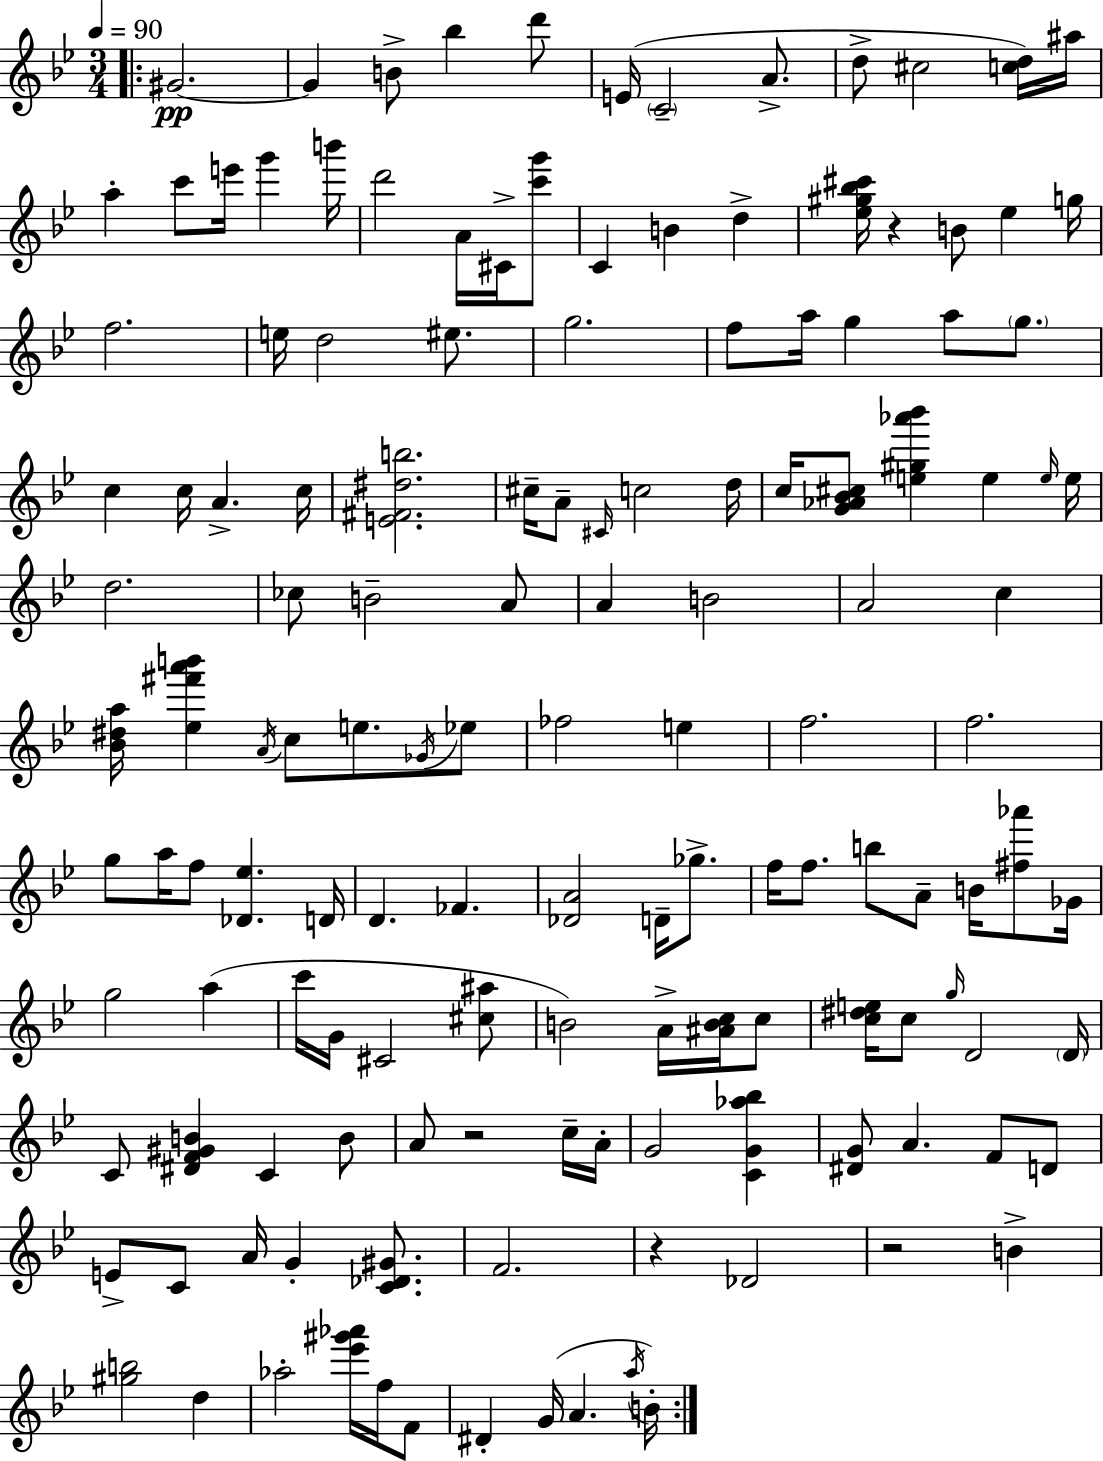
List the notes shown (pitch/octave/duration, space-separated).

G#4/h. G#4/q B4/e Bb5/q D6/e E4/s C4/h A4/e. D5/e C#5/h [C5,D5]/s A#5/s A5/q C6/e E6/s G6/q B6/s D6/h A4/s C#4/s [C6,G6]/e C4/q B4/q D5/q [Eb5,G#5,Bb5,C#6]/s R/q B4/e Eb5/q G5/s F5/h. E5/s D5/h E#5/e. G5/h. F5/e A5/s G5/q A5/e G5/e. C5/q C5/s A4/q. C5/s [E4,F#4,D#5,B5]/h. C#5/s A4/e {C#4/s} C5/h D5/s C5/s [G4,Ab4,Bb4,C#5]/e [E5,G#5,Ab6,Bb6]/q E5/q {E5/s} E5/s D5/h. Cb5/e B4/h A4/e A4/q B4/h A4/h C5/q [Bb4,D#5,A5]/s [Eb5,F#6,A6,B6]/q {A4/s} C5/e E5/e. {Gb4/s} Eb5/e Fb5/h E5/q F5/h. F5/h. G5/e A5/s F5/e [Db4,Eb5]/q. D4/s D4/q. Fb4/q. [Db4,A4]/h D4/s Gb5/e. F5/s F5/e. B5/e A4/e B4/s [F#5,Ab6]/e Gb4/s G5/h A5/q C6/s G4/s C#4/h [C#5,A#5]/e B4/h A4/s [A#4,B4,C5]/s C5/e [C5,D#5,E5]/s C5/e {G5/s} D4/h D4/s C4/e [D#4,F4,G#4,B4]/q C4/q B4/e A4/e R/h C5/s A4/s G4/h [C4,G4,Ab5,Bb5]/q [D#4,G4]/e A4/q. F4/e D4/e E4/e C4/e A4/s G4/q [C4,Db4,G#4]/e. F4/h. R/q Db4/h R/h B4/q [G#5,B5]/h D5/q Ab5/h [Eb6,G#6,Ab6]/s F5/s F4/e D#4/q G4/s A4/q. {A5/s} B4/s